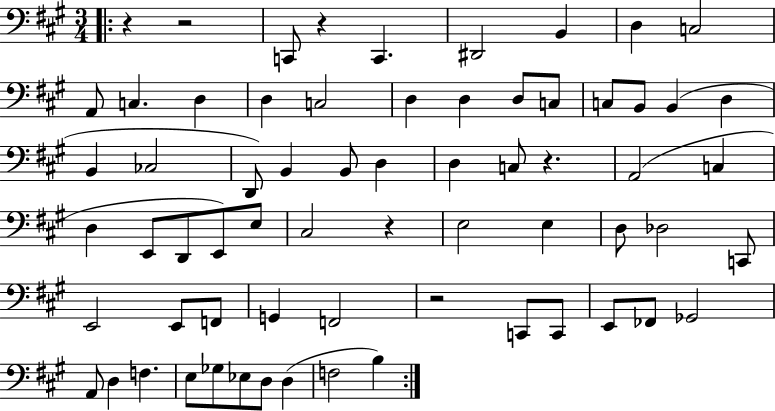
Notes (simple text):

R/q R/h C2/e R/q C2/q. D#2/h B2/q D3/q C3/h A2/e C3/q. D3/q D3/q C3/h D3/q D3/q D3/e C3/e C3/e B2/e B2/q D3/q B2/q Cb3/h D2/e B2/q B2/e D3/q D3/q C3/e R/q. A2/h C3/q D3/q E2/e D2/e E2/e E3/e C#3/h R/q E3/h E3/q D3/e Db3/h C2/e E2/h E2/e F2/e G2/q F2/h R/h C2/e C2/e E2/e Fb2/e Gb2/h A2/e D3/q F3/q. E3/e Gb3/e Eb3/e D3/e D3/q F3/h B3/q